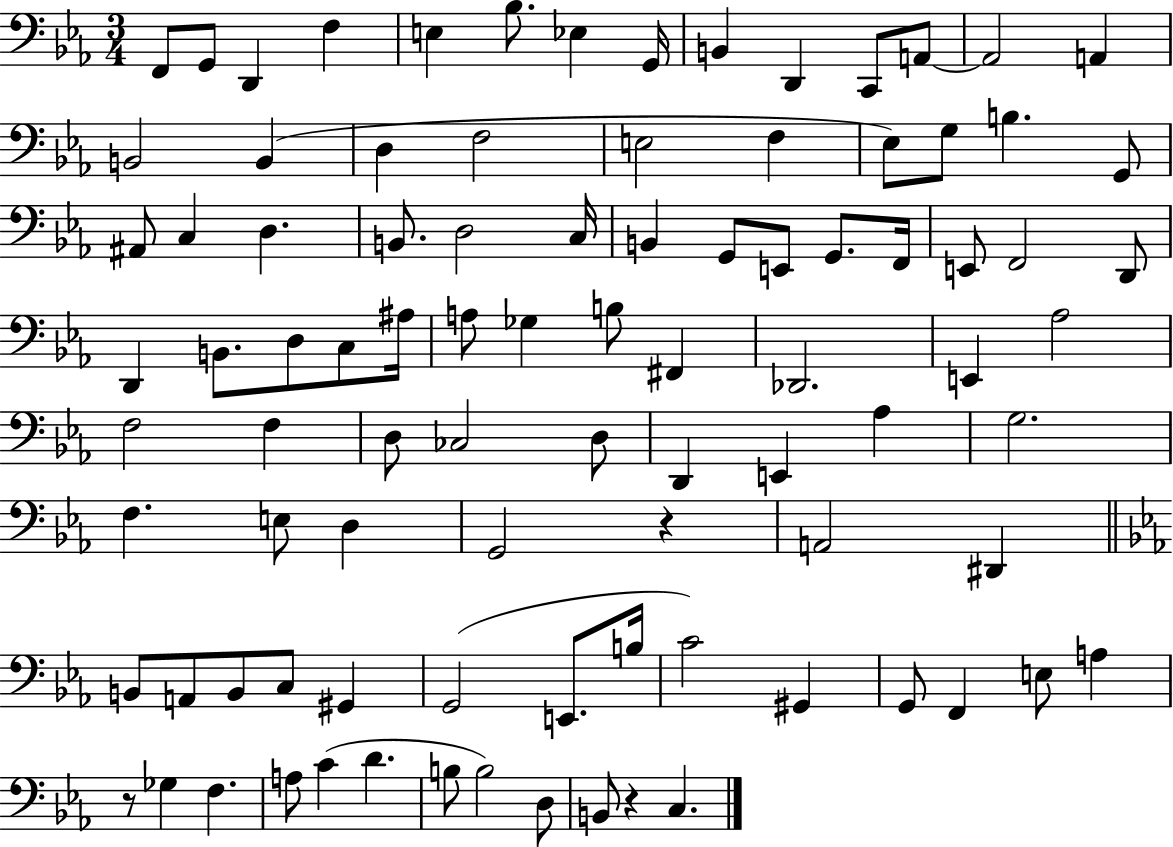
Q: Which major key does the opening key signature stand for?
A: Eb major